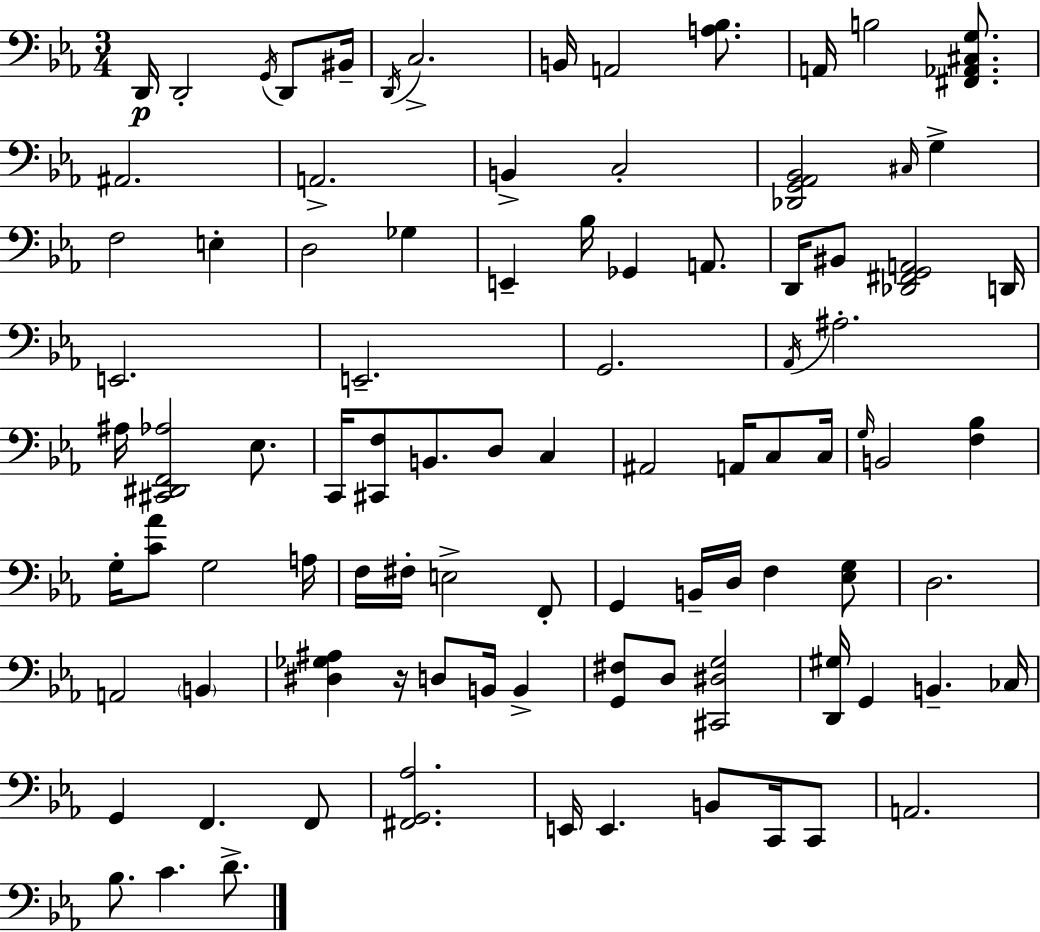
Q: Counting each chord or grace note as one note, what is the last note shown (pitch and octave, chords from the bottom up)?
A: D4